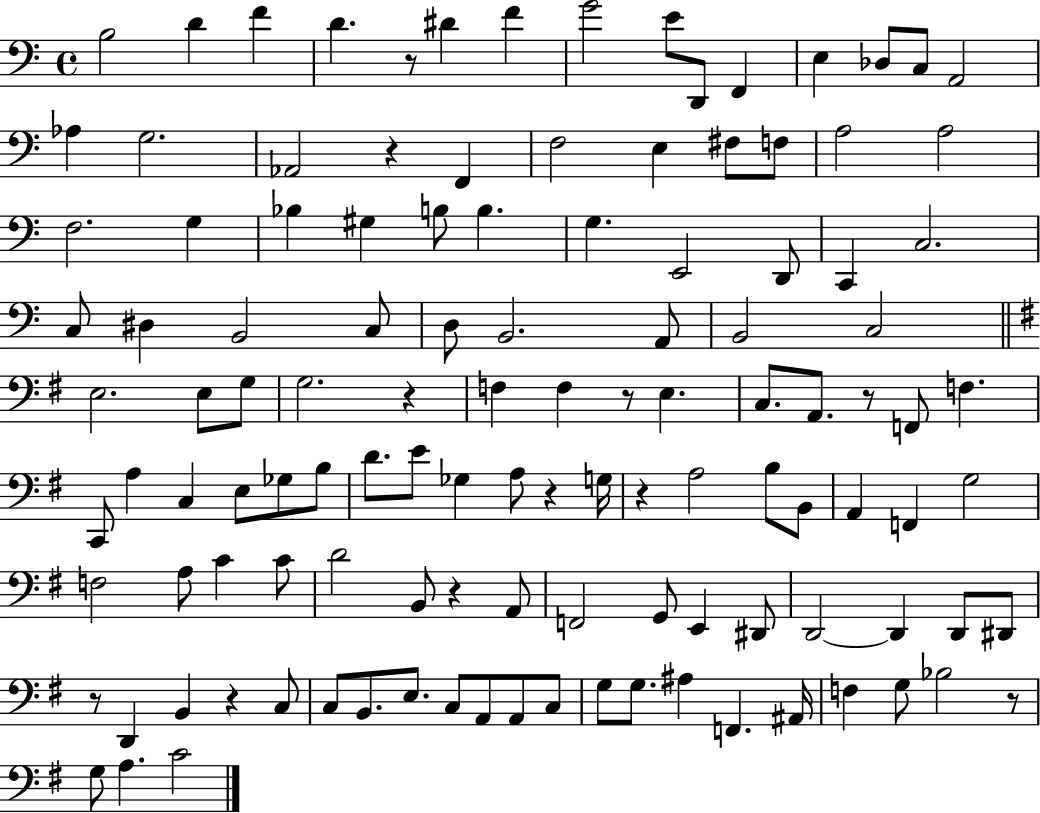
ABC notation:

X:1
T:
M:C
L:1/8
K:C clef=bass
B,4 D2 F2 | D3 z ^D2 F2 | G4 E D,, F,,2 | E,2 _D, C, A,,4 |
_A,2 G,6 | _A,,4 z2 F,,2 | F,4 E,2 ^F, =F, | A,4 A,4 |
F,6 G,2 | _B,2 ^G,2 =B, =B,3 | G,3 E,,4 D,, | C,,2 C,6 |
C, ^D,2 B,,4 C, | D, B,,6 A,, | B,,4 C,4 ||
K:G clef=bass
E,6 E, G, | G,6 z2 | =F,2 =F,2 z E,3 | C,3/2 A,,3/2 z =F,, =F,3 |
C,, A,2 C,2 E, _G, B, | D3/2 E _G,2 A, z2 =G,/2 | z2 A,4 B, B,, | A,,2 =F,,2 G,4 |
=F,4 A, C2 C | D4 B,, z2 A,, | =F,,4 G,, E,,2 ^D,, | D,,4- D,,2 D,, ^D,, |
z D,,2 B,,2 z2 C, | C, B,,3/2 E,3/2 C, A,, A,, C, | G, G,3/2 ^A,2 =F,,3 ^A,,/2 | =F,2 G, _B,4 z |
G, A,3 C4 |]